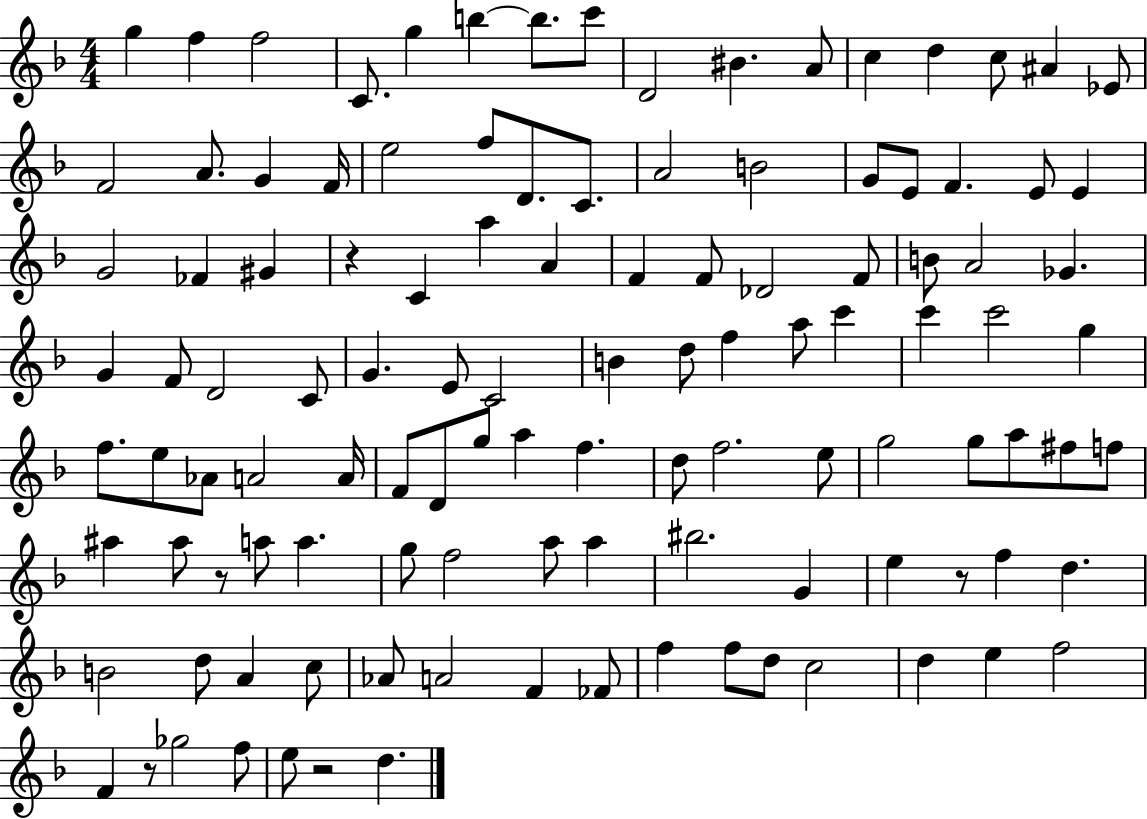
G5/q F5/q F5/h C4/e. G5/q B5/q B5/e. C6/e D4/h B#4/q. A4/e C5/q D5/q C5/e A#4/q Eb4/e F4/h A4/e. G4/q F4/s E5/h F5/e D4/e. C4/e. A4/h B4/h G4/e E4/e F4/q. E4/e E4/q G4/h Fb4/q G#4/q R/q C4/q A5/q A4/q F4/q F4/e Db4/h F4/e B4/e A4/h Gb4/q. G4/q F4/e D4/h C4/e G4/q. E4/e C4/h B4/q D5/e F5/q A5/e C6/q C6/q C6/h G5/q F5/e. E5/e Ab4/e A4/h A4/s F4/e D4/e G5/e A5/q F5/q. D5/e F5/h. E5/e G5/h G5/e A5/e F#5/e F5/e A#5/q A#5/e R/e A5/e A5/q. G5/e F5/h A5/e A5/q B#5/h. G4/q E5/q R/e F5/q D5/q. B4/h D5/e A4/q C5/e Ab4/e A4/h F4/q Fb4/e F5/q F5/e D5/e C5/h D5/q E5/q F5/h F4/q R/e Gb5/h F5/e E5/e R/h D5/q.